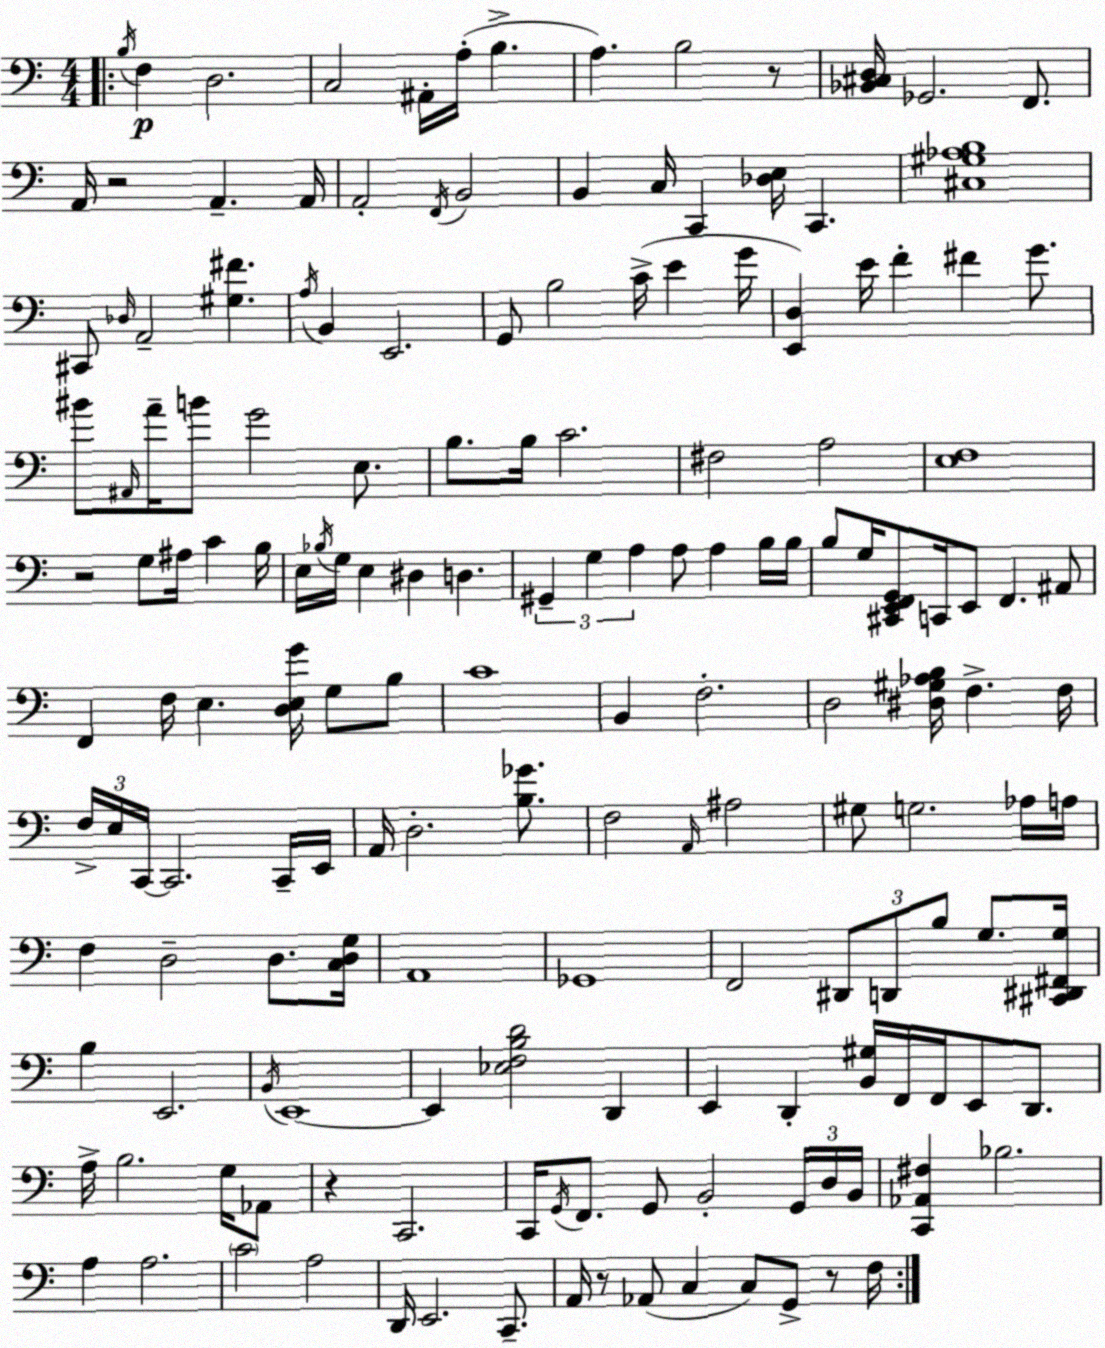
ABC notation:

X:1
T:
M:4/4
L:1/8
K:Am clef=bass
|: {/B,/2} !p!F,2 D,6 | C,4 .^A,,/2 (.=A,/2 !accent!B,3 | A,3) B,4 z | [_B,,^C,D,]/2 _G,,6 F,,3/2 |
A,,/2 z4 !tenuto!A,,3 A,,/2 | .A,,4 {/F,,/2} B,,4 | B,,2 C,/2 C,,2 [_D,E,]/2 C,,3 | [^C,^G,_A,B,]8 |
^C,, {_D,/2} !tenuto!A,,4 [^G,^F]3 | {/A,/2} B,,2 E,,6 | G,, B,4 (!accent!C/2 E2 G/2 | [E,,D,]2) E/2 .F2 ^F2 G3/2 |
^B {^A,,/2} !tenuto!=A/2 =B G4 E,3/2 | B,3/2 B,/2 C6 | ^F,4 A,4 | [E,F,]8 |
z4 G, ^A,/2 C2 B,/2 | E,/2 {/_B,/2} G,/2 E,2 ^D,2 =D,3 | (3!tenuto!^G,,2 =G,2 A,2 A, A,2 B,/2 B,/2 | B, G,/2 [^C,,E,,F,,G,,] =C,,/2 E,, F,,3 ^A,, |
F,,2 F,/2 E,3 [D,E,G]/2 G, B, | C8 | B,,2 .F,6 | D,4 [^D,^G,_A,B,]/2 !accent!F,3 F,/2 |
(3!accent!F,/2 E,/2 C,,/2- C,,6 !tenuto!C,,/2 E,,/2 | A,,/2 .D,6 [B,_G]3/2 | F,4 {A,,/2} ^A,4 | ^G, =G,6 _A,/2 =A,/2 |
F,2 !tenuto!D,4 D,3/2 [C,D,G,]/2 | A,,8 | _G,,8 | F,,4 (3^D,, =D,, B, G,3/2 [^C,,^D,,^F,,G,]/2 |
B,2 E,,6 | {/B,,/2} E,,8- | E,,2 [_E,F,B,D]4 D,,2 | E,,2 .D,,2 [B,,^G,]/2 F,,/2 F,,/2 E,, D,,3/2 |
!accent!A,/2 B,6 G,/2 _A,, | z2 C,,6 | C,,/2 {/G,,/2} F,,3/2 G,, .B,,4 (3G,,/2 D,/2 B,,/2 | [C,,_A,,^F,]2 _B,6 |
A,2 A,6 | C4 A,4 | D,,/2 E,,6 !tenuto!C,,3/2 | A,,/2 z (_A,, C,2 C,) !accent!G,, z F,/2 :|